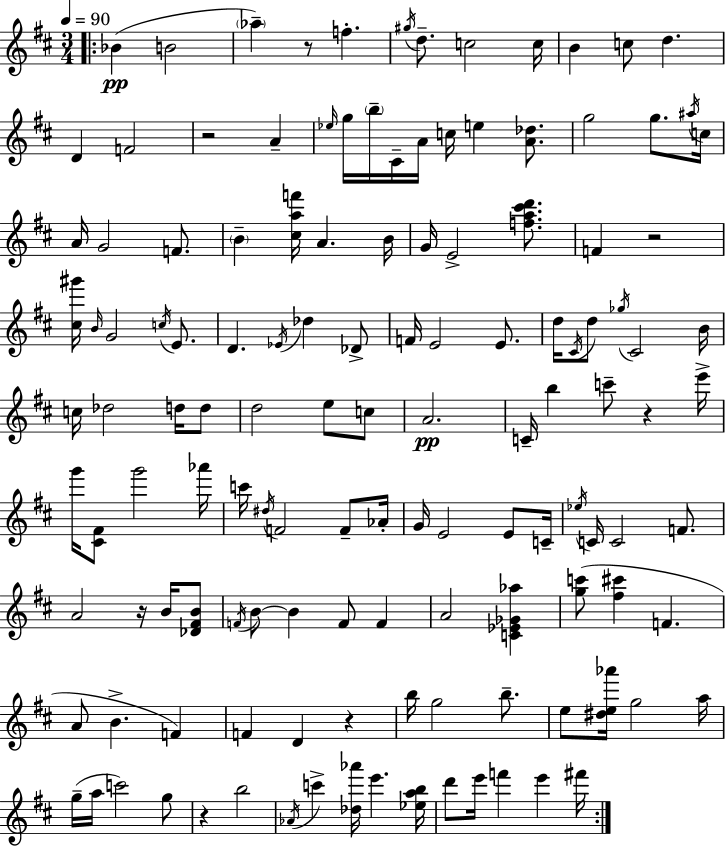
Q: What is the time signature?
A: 3/4